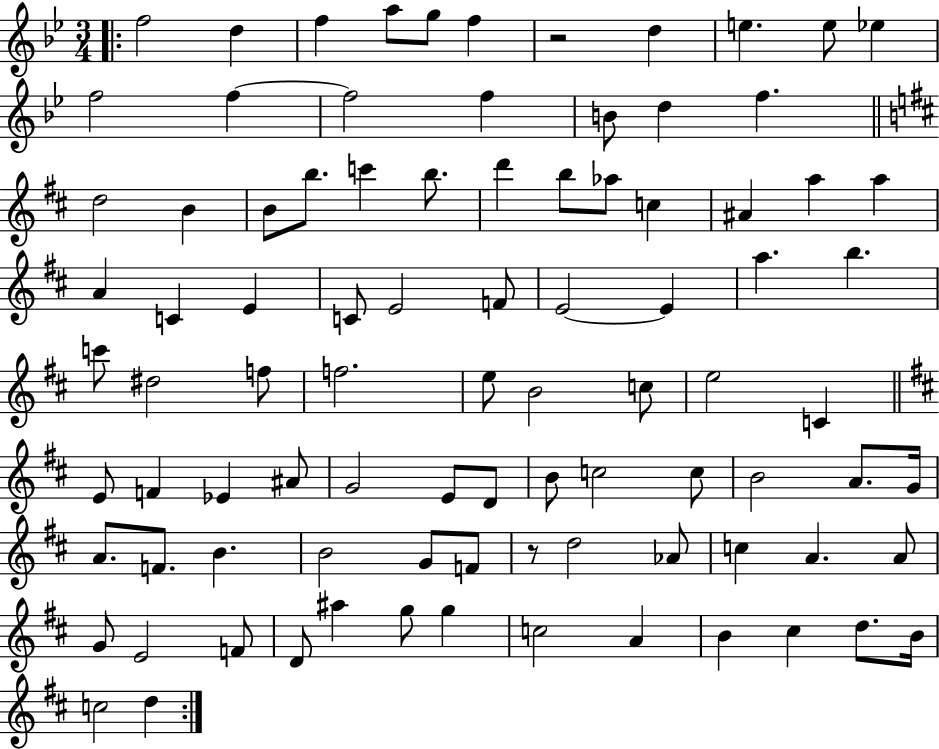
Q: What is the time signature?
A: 3/4